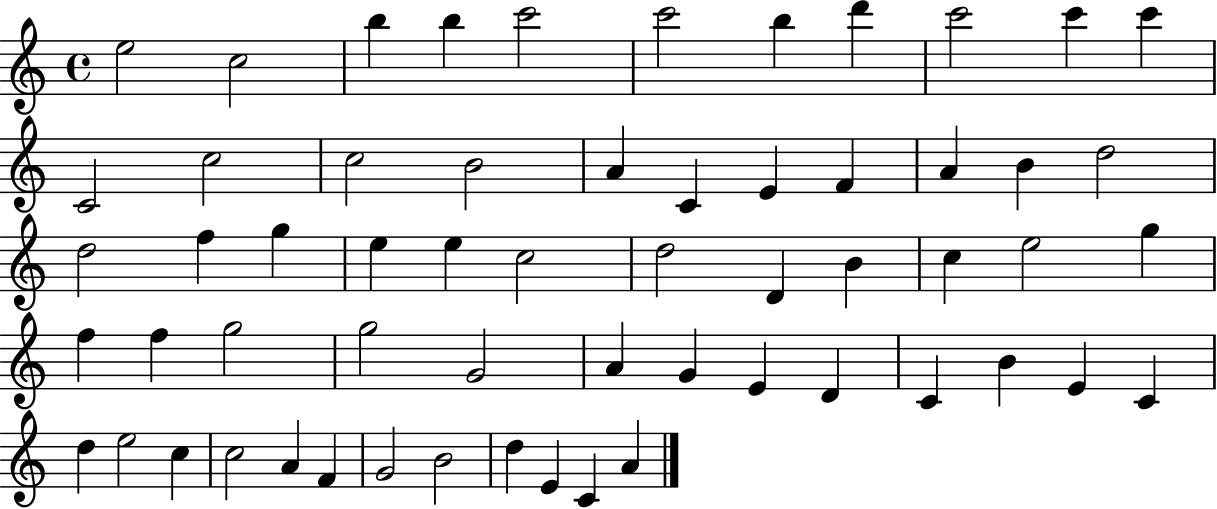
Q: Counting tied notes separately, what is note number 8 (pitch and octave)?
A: D6